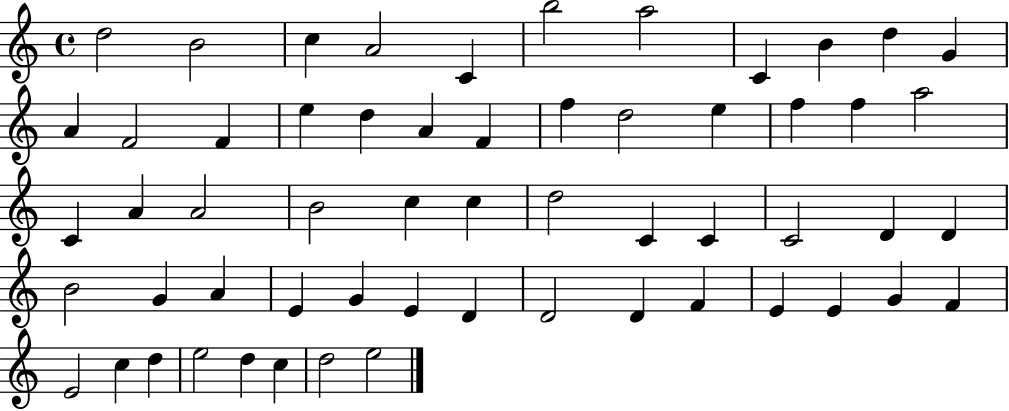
X:1
T:
M:C
L:1/8
K:C
d4 B4 | c2 A4 C2 | b4 a4 | C2 B2 d2 G2 |
A2 F4 F2 | e2 d2 A2 F2 | f2 d4 e2 | f2 f2 a4 |
C2 A2 A4 | B4 c2 c2 | d4 C2 C2 | C4 D2 D2 |
B4 G2 A2 | E2 G2 E2 D2 | D4 D2 F2 | E2 E2 G2 F2 |
E4 c2 d2 | e4 d2 c2 | d4 e4 |]